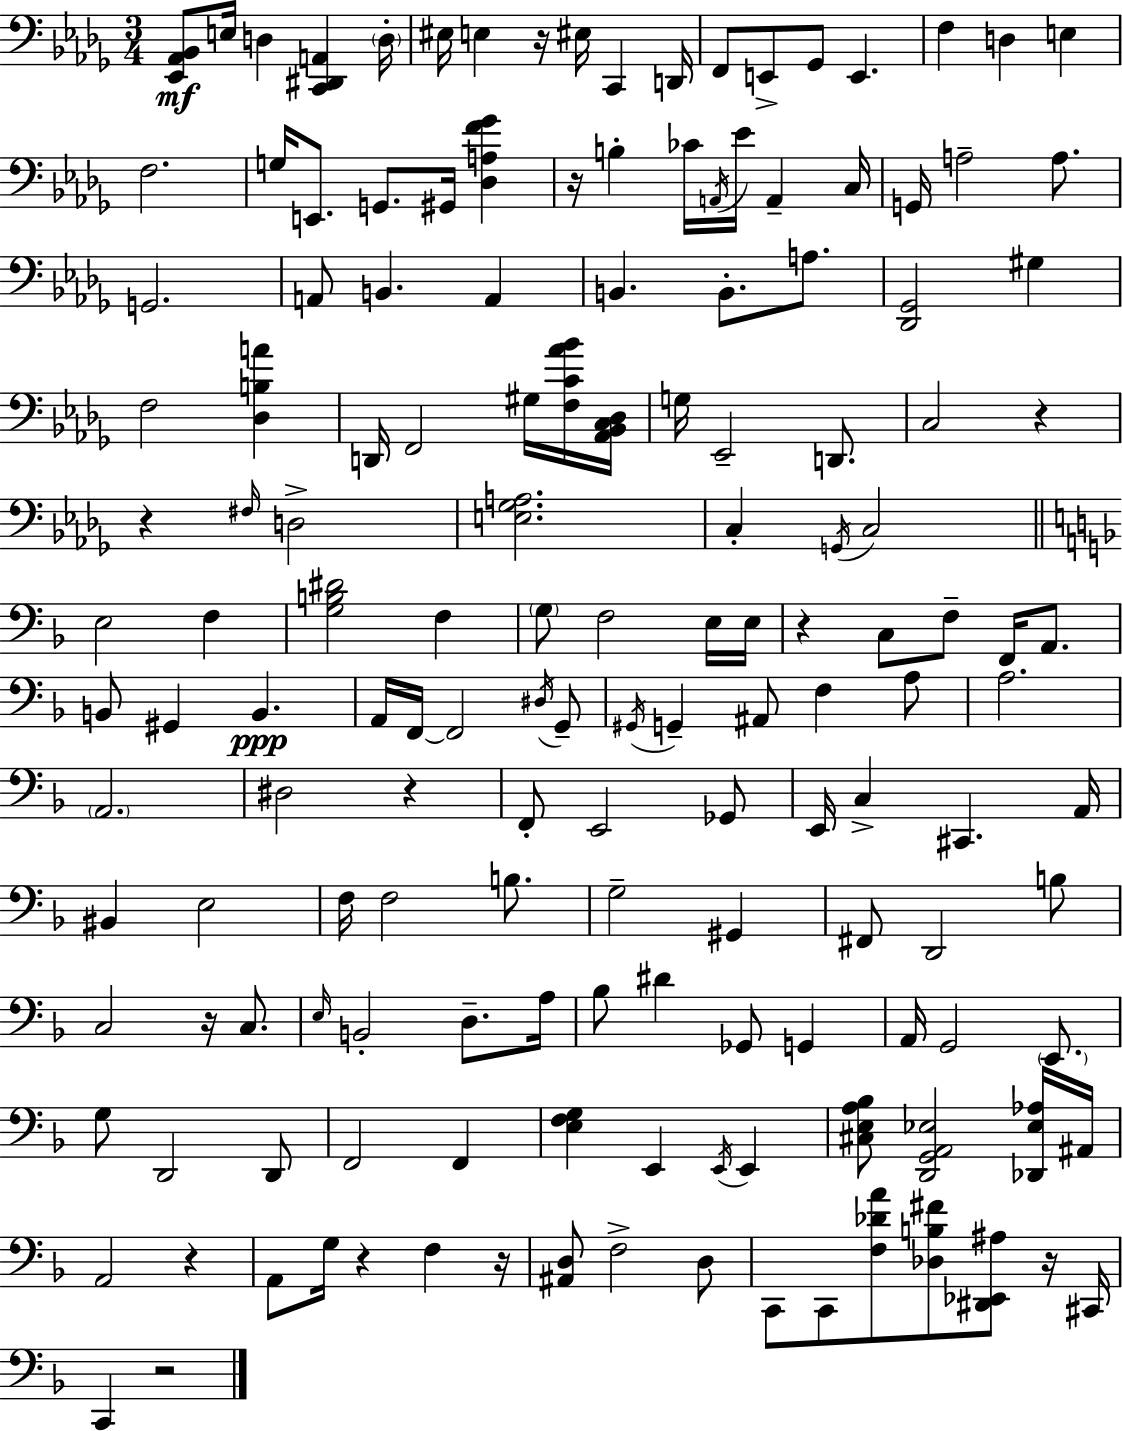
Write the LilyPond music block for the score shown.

{
  \clef bass
  \numericTimeSignature
  \time 3/4
  \key bes \minor
  <ees, aes, bes,>8\mf e16 d4 <c, dis, a,>4 \parenthesize d16-. | eis16 e4 r16 eis16 c,4 d,16 | f,8 e,8-> ges,8 e,4. | f4 d4 e4 | \break f2. | g16 e,8. g,8. gis,16 <des a f' ges'>4 | r16 b4-. ces'16 \acciaccatura { a,16 } ees'16 a,4-- c16 | g,16 a2-- a8. | \break g,2. | a,8 b,4. a,4 | b,4. b,8.-. a8. | <des, ges,>2 gis4 | \break f2 <des b a'>4 | d,16 f,2 gis16 <f c' aes' bes'>16 <aes, bes, c des>16 | g16 ees,2-- d,8. | c2 r4 | \break r4 \grace { fis16 } d2-> | <e ges a>2. | c4-. \acciaccatura { g,16 } c2 | \bar "||" \break \key d \minor e2 f4 | <g b dis'>2 f4 | \parenthesize g8 f2 e16 e16 | r4 c8 f8-- f,16 a,8. | \break b,8 gis,4 b,4.\ppp | a,16 f,16~ f,2 \acciaccatura { dis16 } g,8-- | \acciaccatura { gis,16 } g,4-- ais,8 f4 a8 | a2. | \break \parenthesize a,2. | dis2 r4 | f,8-. e,2 ges,8 | e,16 c4-> cis,4. a,16 | \break bis,4 e2 | f16 f2 b8. | g2-- gis,4 | fis,8 d,2 b8 | \break c2 r16 c8. | \grace { e16 } b,2-. d8.-- a16 | bes8 dis'4 ges,8 g,4 | a,16 g,2 \parenthesize e,8. | \break g8 d,2 d,8 | f,2 f,4 | <e f g>4 e,4 \acciaccatura { e,16 } e,4 | <cis e a bes>8 <d, g, a, ees>2 <des, ees aes>16 ais,16 | \break a,2 r4 | a,8 g16 r4 f4 r16 | <ais, d>8 f2-> d8 | c,8 c,8 <f des' a'>8 <des b fis'>8 <dis, ees, ais>8 r16 cis,16 | \break c,4 r2 | \bar "|."
}